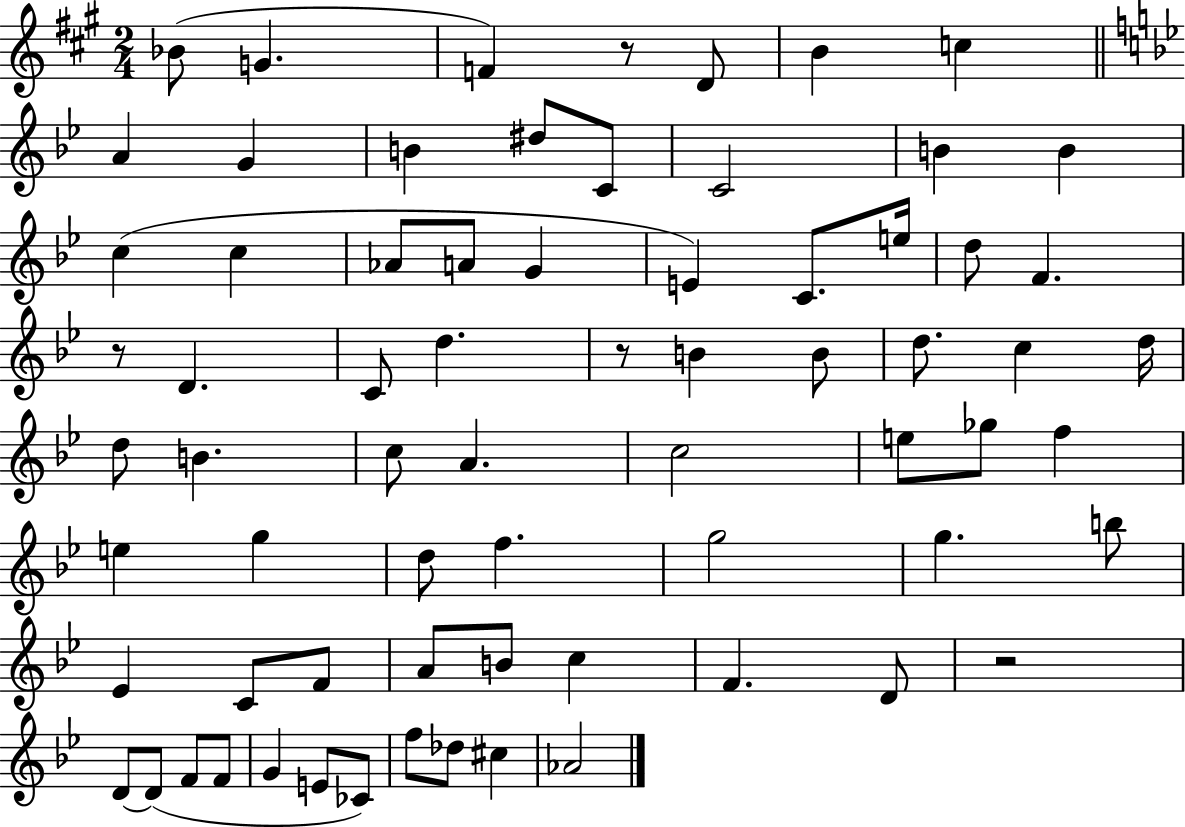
Bb4/e G4/q. F4/q R/e D4/e B4/q C5/q A4/q G4/q B4/q D#5/e C4/e C4/h B4/q B4/q C5/q C5/q Ab4/e A4/e G4/q E4/q C4/e. E5/s D5/e F4/q. R/e D4/q. C4/e D5/q. R/e B4/q B4/e D5/e. C5/q D5/s D5/e B4/q. C5/e A4/q. C5/h E5/e Gb5/e F5/q E5/q G5/q D5/e F5/q. G5/h G5/q. B5/e Eb4/q C4/e F4/e A4/e B4/e C5/q F4/q. D4/e R/h D4/e D4/e F4/e F4/e G4/q E4/e Cb4/e F5/e Db5/e C#5/q Ab4/h